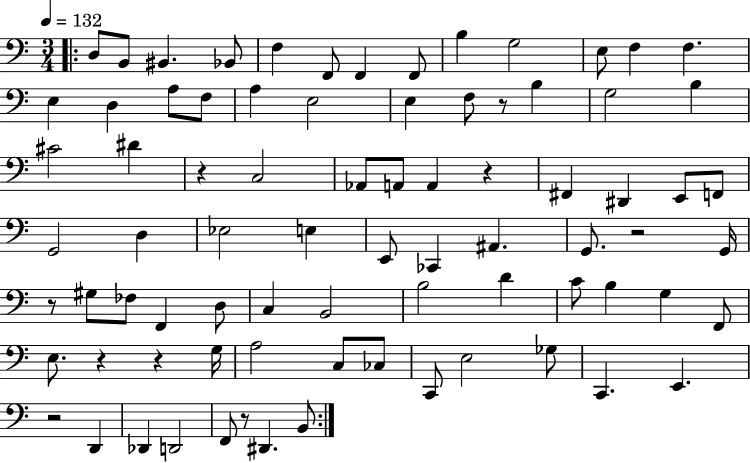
X:1
T:
M:3/4
L:1/8
Q:1/4=132
K:C clef=bass
|: D, B,, ^B,,3 _B,, | F,2 F,, F,,2 F,, | B,2 G,4 | E, F,2 F,3 |
E,2 D,2 A, F, | A,2 E,4 | E,2 F, z B,2 | G,4 B,2 |
^C4 ^D2 | z2 C,4 | _A,, =A,, =A,,2 z2 | ^F,,2 ^D,,2 E,, =F,, |
G,,4 D,2 | _E,4 =E,2 | E,, _C,,2 ^A,,3 | G,,3/2 z4 G,,/2 |
z ^G, _F, =F,,2 D, | C,2 B,,4 | B,4 D2 | C B,2 G,2 F,, |
E,3/2 z2 z2 G,/2 | A,4 C, _C, | C,, E,4 _G, | C,,3 E,,3 |
z4 D,,2 | _D,,2 =D,,4 | F,, z ^D,,3 B,, :|